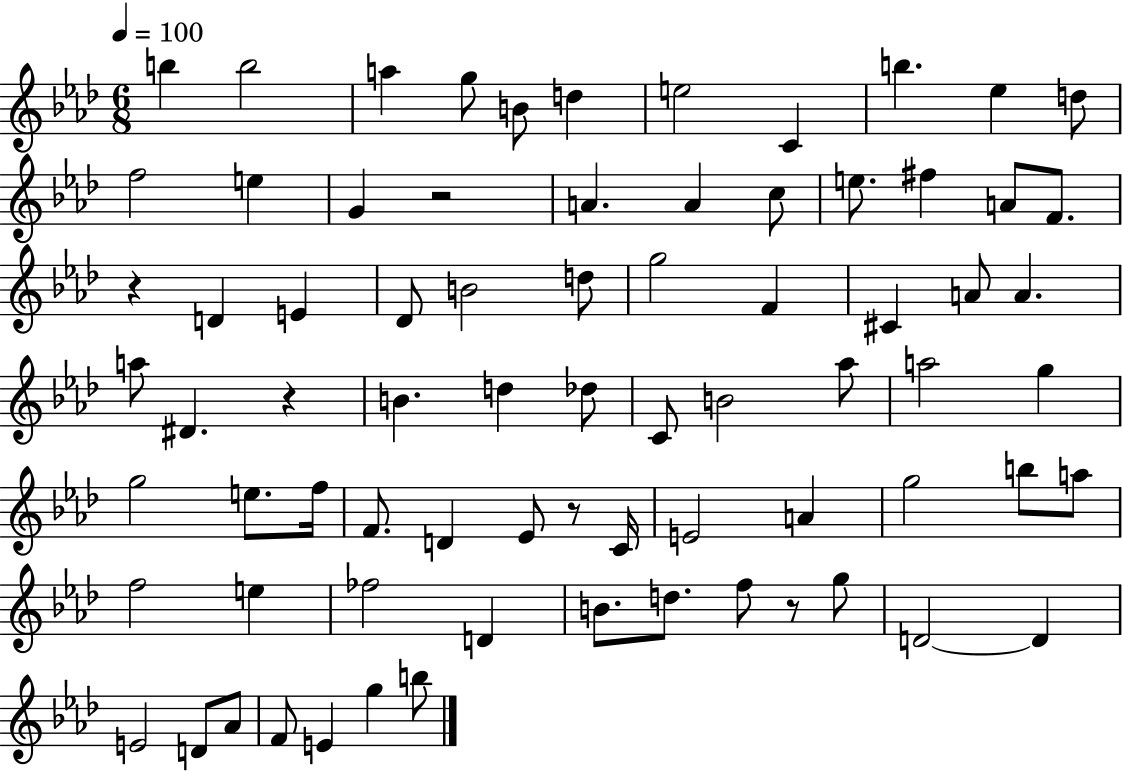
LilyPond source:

{
  \clef treble
  \numericTimeSignature
  \time 6/8
  \key aes \major
  \tempo 4 = 100
  b''4 b''2 | a''4 g''8 b'8 d''4 | e''2 c'4 | b''4. ees''4 d''8 | \break f''2 e''4 | g'4 r2 | a'4. a'4 c''8 | e''8. fis''4 a'8 f'8. | \break r4 d'4 e'4 | des'8 b'2 d''8 | g''2 f'4 | cis'4 a'8 a'4. | \break a''8 dis'4. r4 | b'4. d''4 des''8 | c'8 b'2 aes''8 | a''2 g''4 | \break g''2 e''8. f''16 | f'8. d'4 ees'8 r8 c'16 | e'2 a'4 | g''2 b''8 a''8 | \break f''2 e''4 | fes''2 d'4 | b'8. d''8. f''8 r8 g''8 | d'2~ d'4 | \break e'2 d'8 aes'8 | f'8 e'4 g''4 b''8 | \bar "|."
}